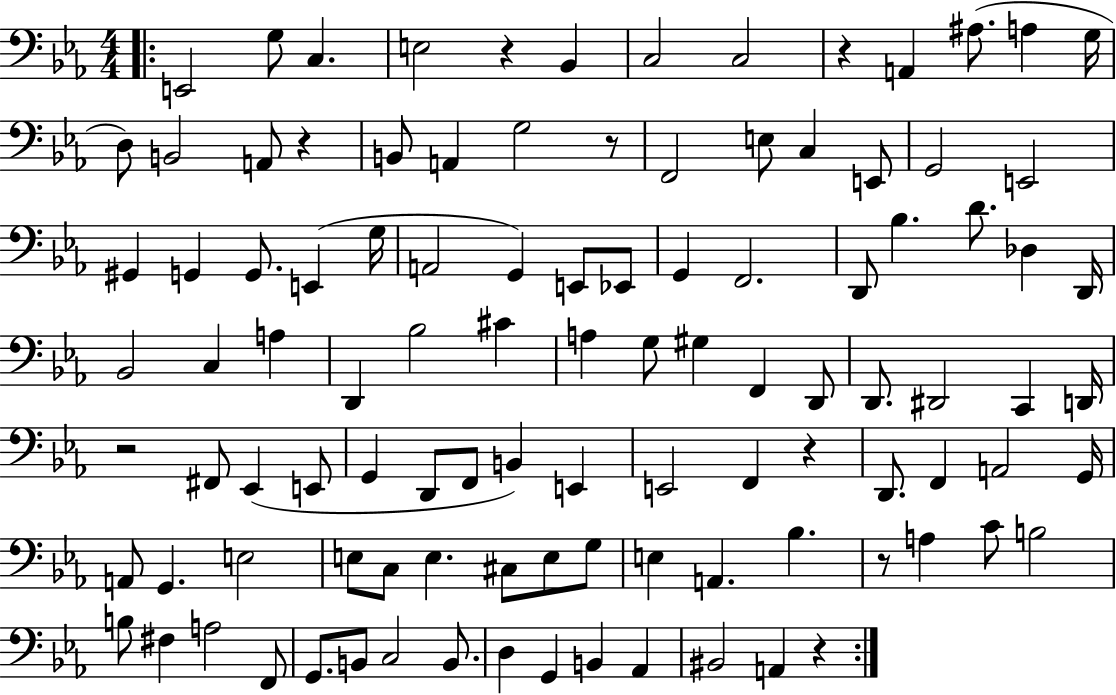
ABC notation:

X:1
T:
M:4/4
L:1/8
K:Eb clef=bass
|: =E,,4 G, C,3 | =E,4 z2 B,,2 | C,4 C,4 | z2 =A,,2 (^A,3/2 =A,2 G,/2 |
D,) =B,,4 =A,, z2 | =B,, =A,,2 G,4 z | F,,4 =E, C,2 =E,, | G,,4 =E,,4 |
^G,,2 =G,,2 =G,,3/2 (=E,,2 =G,/2 | =A,,4 G,,2) =E,, _E,, | G,,2 F,,6 | D,, B,3 D3/2 _D,2 =D,,/2 |
B,,4 C,2 =A,2 | D,,2 B,4 ^C2 | =A,2 G, ^G,2 F,,2 D,, | D,,3/2 ^D,,4 C,,2 =D,,/2 |
z4 ^F,, (E,,2 =E,, | G,,2 D,, F,, =B,,2) =E,,2 | =E,,4 F,,2 z2 | D,,3/2 F,,2 =A,,4 G,,/2 |
=A,, G,,3 =E,4 | =E, C, =E,3 ^C, =E, G, | =E,2 =A,,3 B,3 | z =A,2 C =B,4 |
=B, ^F,2 =A,4 =F,, | G,,3/2 =B,, C,4 =B,,3/2 | D,2 G,,2 =B,,2 A,,2 | ^B,,4 =A,,2 z2 :|